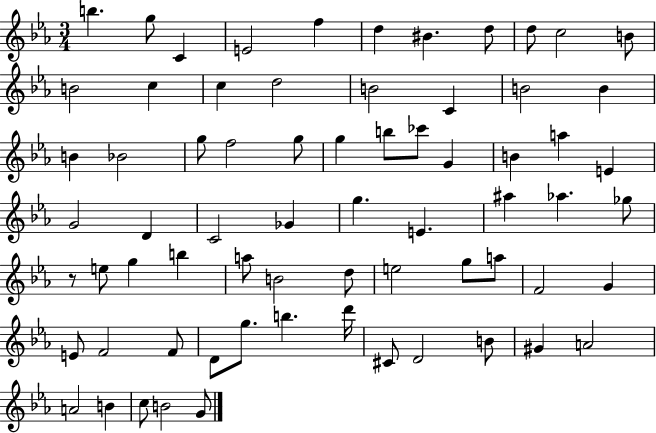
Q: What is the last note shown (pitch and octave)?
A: G4